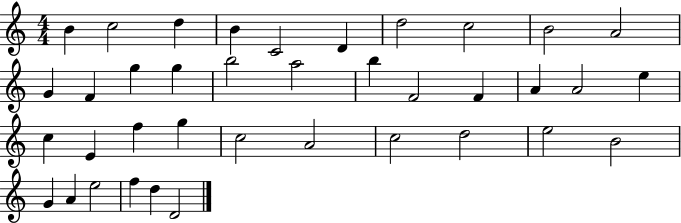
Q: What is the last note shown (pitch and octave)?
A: D4